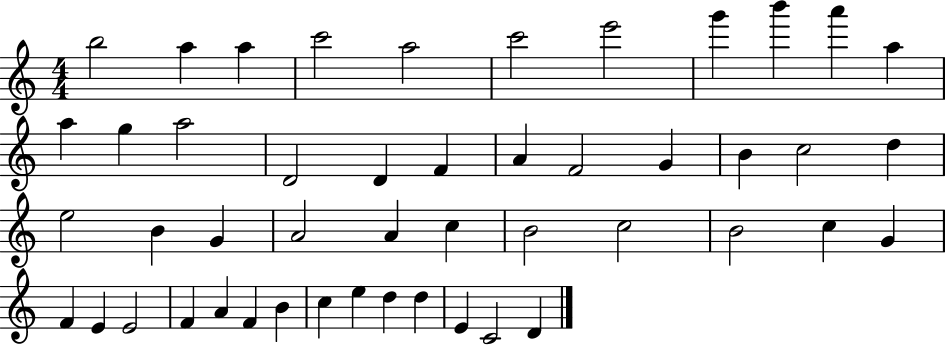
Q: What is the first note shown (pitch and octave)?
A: B5